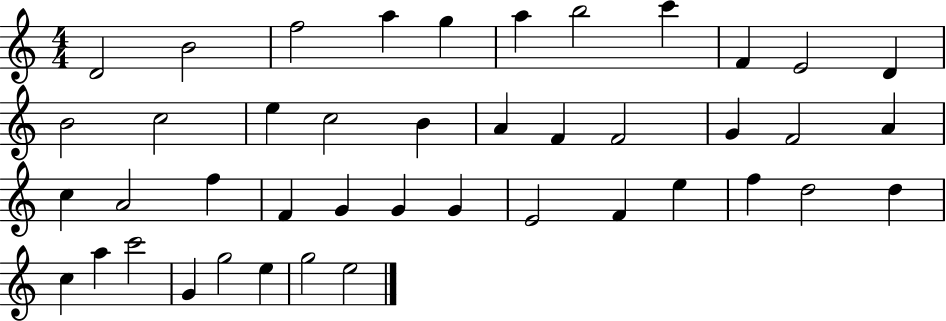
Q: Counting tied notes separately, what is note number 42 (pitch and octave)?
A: G5